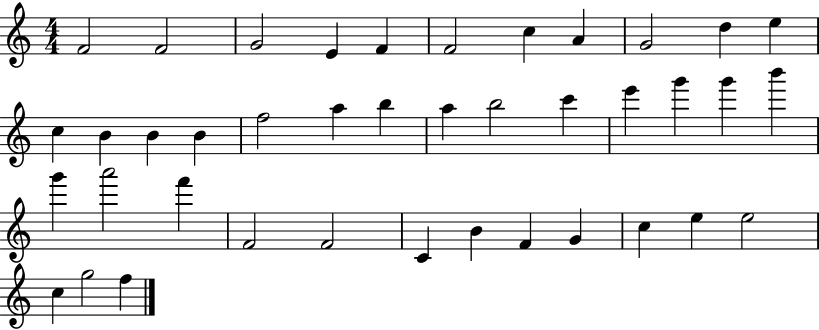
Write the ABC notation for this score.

X:1
T:
M:4/4
L:1/8
K:C
F4 F4 | G4 E2 F2 | F4 c2 A2 | G4 d2 e2 |
c2 B2 B2 B2 | f4 a2 b2 | a2 b4 c'2 | e'2 g'2 g'2 b'2 |
g'2 a'4 f'2 | F4 F4 | C2 B2 F2 G2 | c2 e2 e4 |
c2 g4 f2 |]